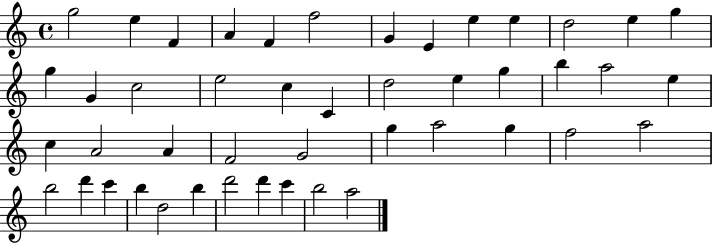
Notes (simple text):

G5/h E5/q F4/q A4/q F4/q F5/h G4/q E4/q E5/q E5/q D5/h E5/q G5/q G5/q G4/q C5/h E5/h C5/q C4/q D5/h E5/q G5/q B5/q A5/h E5/q C5/q A4/h A4/q F4/h G4/h G5/q A5/h G5/q F5/h A5/h B5/h D6/q C6/q B5/q D5/h B5/q D6/h D6/q C6/q B5/h A5/h